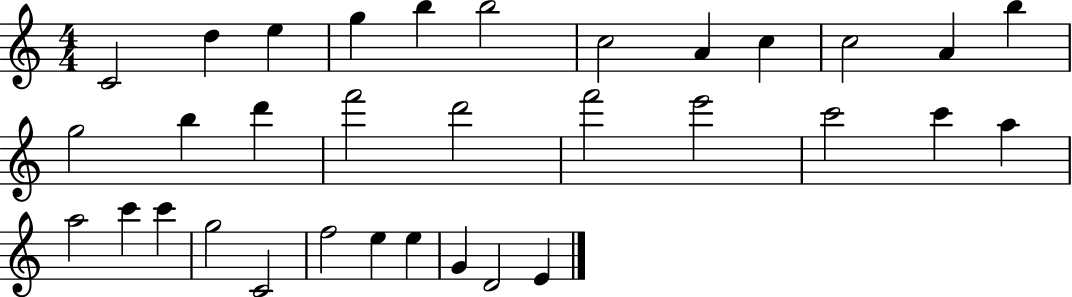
C4/h D5/q E5/q G5/q B5/q B5/h C5/h A4/q C5/q C5/h A4/q B5/q G5/h B5/q D6/q F6/h D6/h F6/h E6/h C6/h C6/q A5/q A5/h C6/q C6/q G5/h C4/h F5/h E5/q E5/q G4/q D4/h E4/q